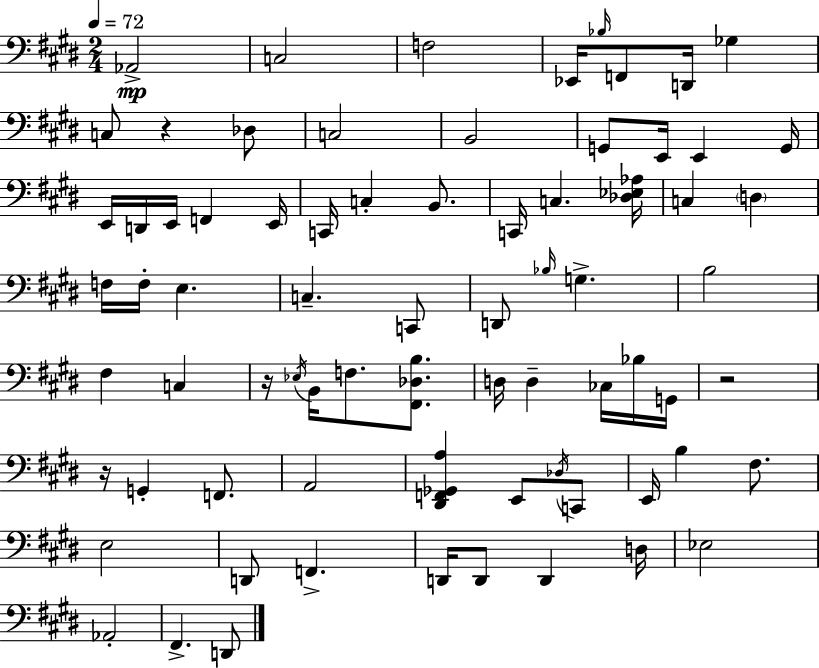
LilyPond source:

{
  \clef bass
  \numericTimeSignature
  \time 2/4
  \key e \major
  \tempo 4 = 72
  aes,2->\mp | c2 | f2 | ees,16 \grace { bes16 } f,8 d,16 ges4 | \break c8 r4 des8 | c2 | b,2 | g,8 e,16 e,4 g,16 | \break e,16 d,16 e,16 f,4 e,16 | c,16 c4-. b,8. | c,16 c4. <des ees aes>16 | c4 \parenthesize d4 | \break f16 f16-. e4. | c4.-- c,8 | d,8 \grace { bes16 } g4.-> | b2 | \break fis4 c4 | r16 \acciaccatura { ees16 } b,16 f8. <fis, des b>8. | d16 d4-- ces16 bes16 g,16 | r2 | \break r16 g,4-. f,8. | a,2 | <dis, f, ges, a>4 e,8 \acciaccatura { des16 } c,8 | e,16 b4 fis8. | \break e2 | d,8 f,4.-> | d,16 d,8 d,4 d16 | ees2 | \break aes,2-. | fis,4.-> d,8 | \bar "|."
}